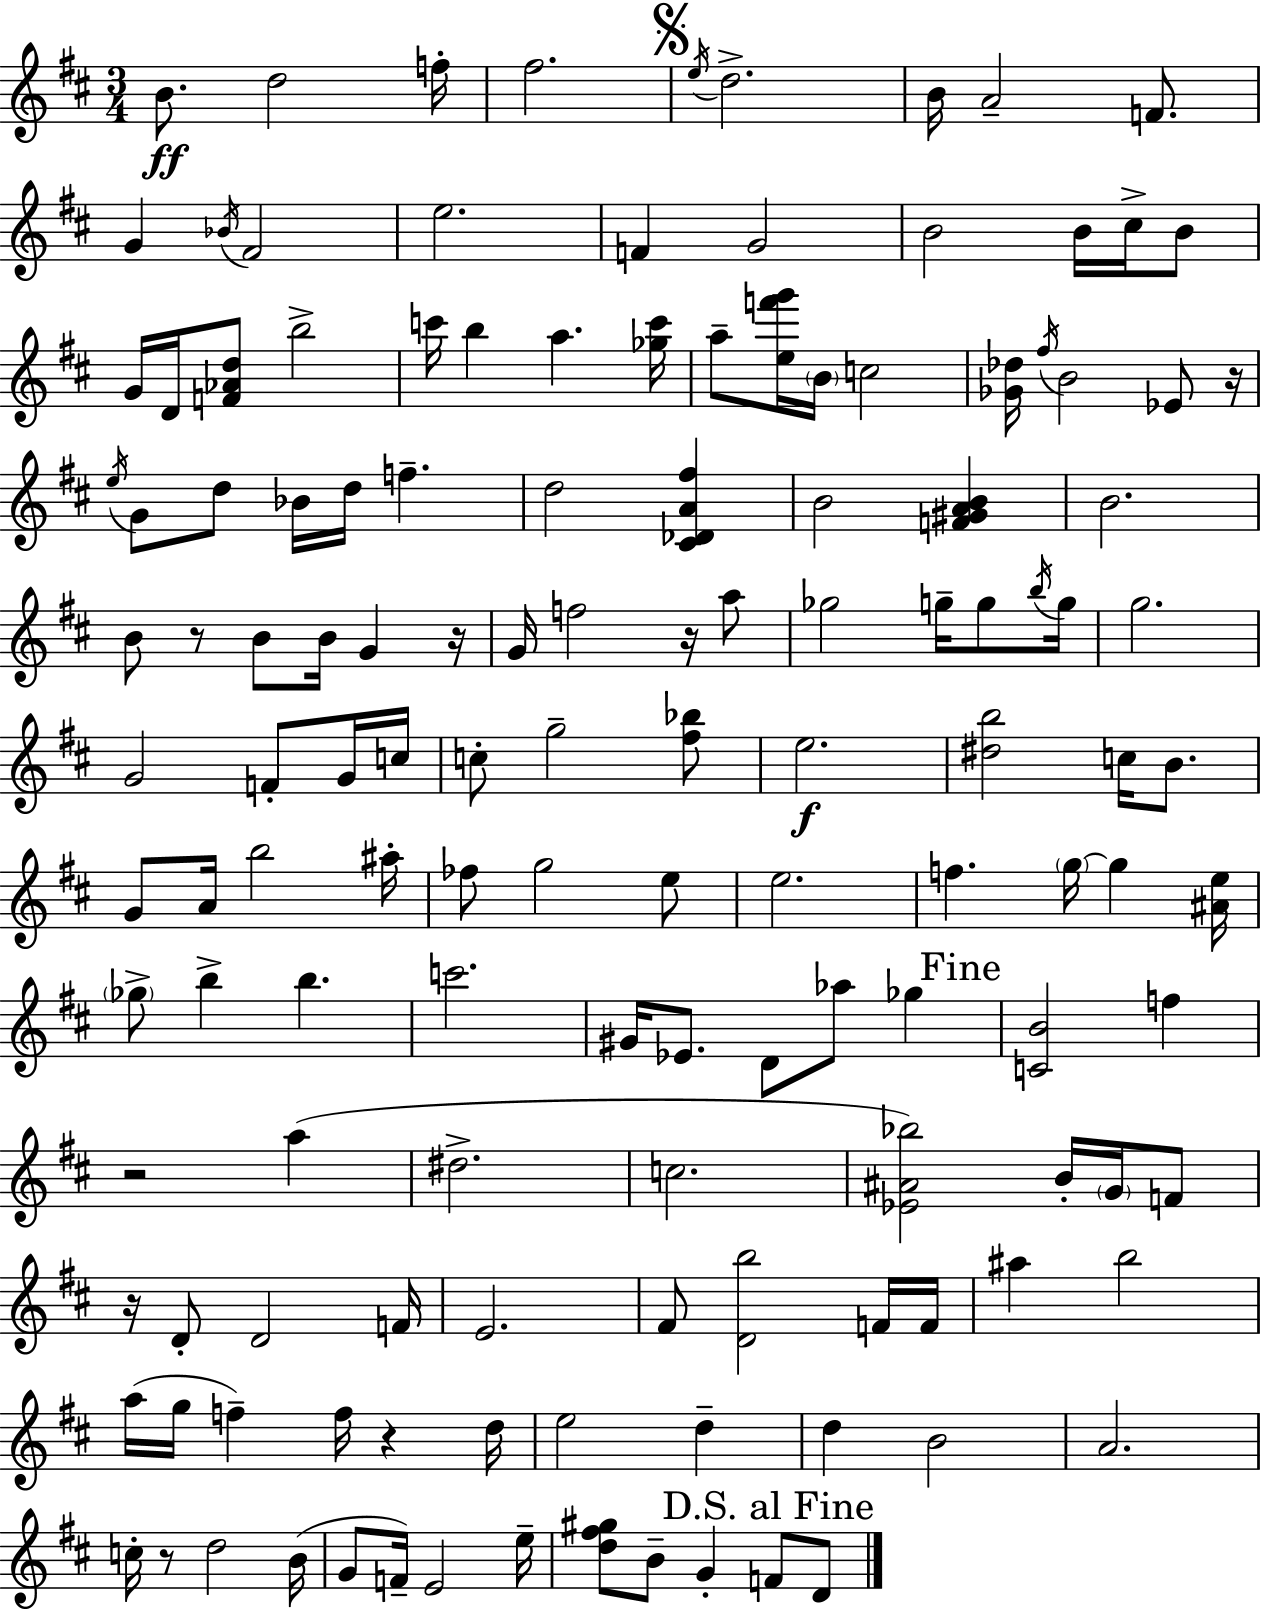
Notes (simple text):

B4/e. D5/h F5/s F#5/h. {E5/s} D5/h. B4/s A4/h F4/e. G4/q {Bb4/s} F#4/h E5/h. F4/q G4/h B4/h B4/s C#5/s B4/e G4/s D4/s [F4,Ab4,D5]/e B5/h C6/s B5/q A5/q. [Gb5,C6]/s A5/e [E5,F6,G6]/s B4/s C5/h [Gb4,Db5]/s {F#5/s} B4/h Eb4/e R/s {E5/s} G4/e D5/e Bb4/s D5/s F5/q. D5/h [C#4,Db4,A4,F#5]/q B4/h [F4,G#4,A4,B4]/q B4/h. B4/e R/e B4/e B4/s G4/q R/s G4/s F5/h R/s A5/e Gb5/h G5/s G5/e {B5/s} G5/s G5/h. G4/h F4/e G4/s C5/s C5/e G5/h [F#5,Bb5]/e E5/h. [D#5,B5]/h C5/s B4/e. G4/e A4/s B5/h A#5/s Fb5/e G5/h E5/e E5/h. F5/q. G5/s G5/q [A#4,E5]/s Gb5/e B5/q B5/q. C6/h. G#4/s Eb4/e. D4/e Ab5/e Gb5/q [C4,B4]/h F5/q R/h A5/q D#5/h. C5/h. [Eb4,A#4,Bb5]/h B4/s G4/s F4/e R/s D4/e D4/h F4/s E4/h. F#4/e [D4,B5]/h F4/s F4/s A#5/q B5/h A5/s G5/s F5/q F5/s R/q D5/s E5/h D5/q D5/q B4/h A4/h. C5/s R/e D5/h B4/s G4/e F4/s E4/h E5/s [D5,F#5,G#5]/e B4/e G4/q F4/e D4/e